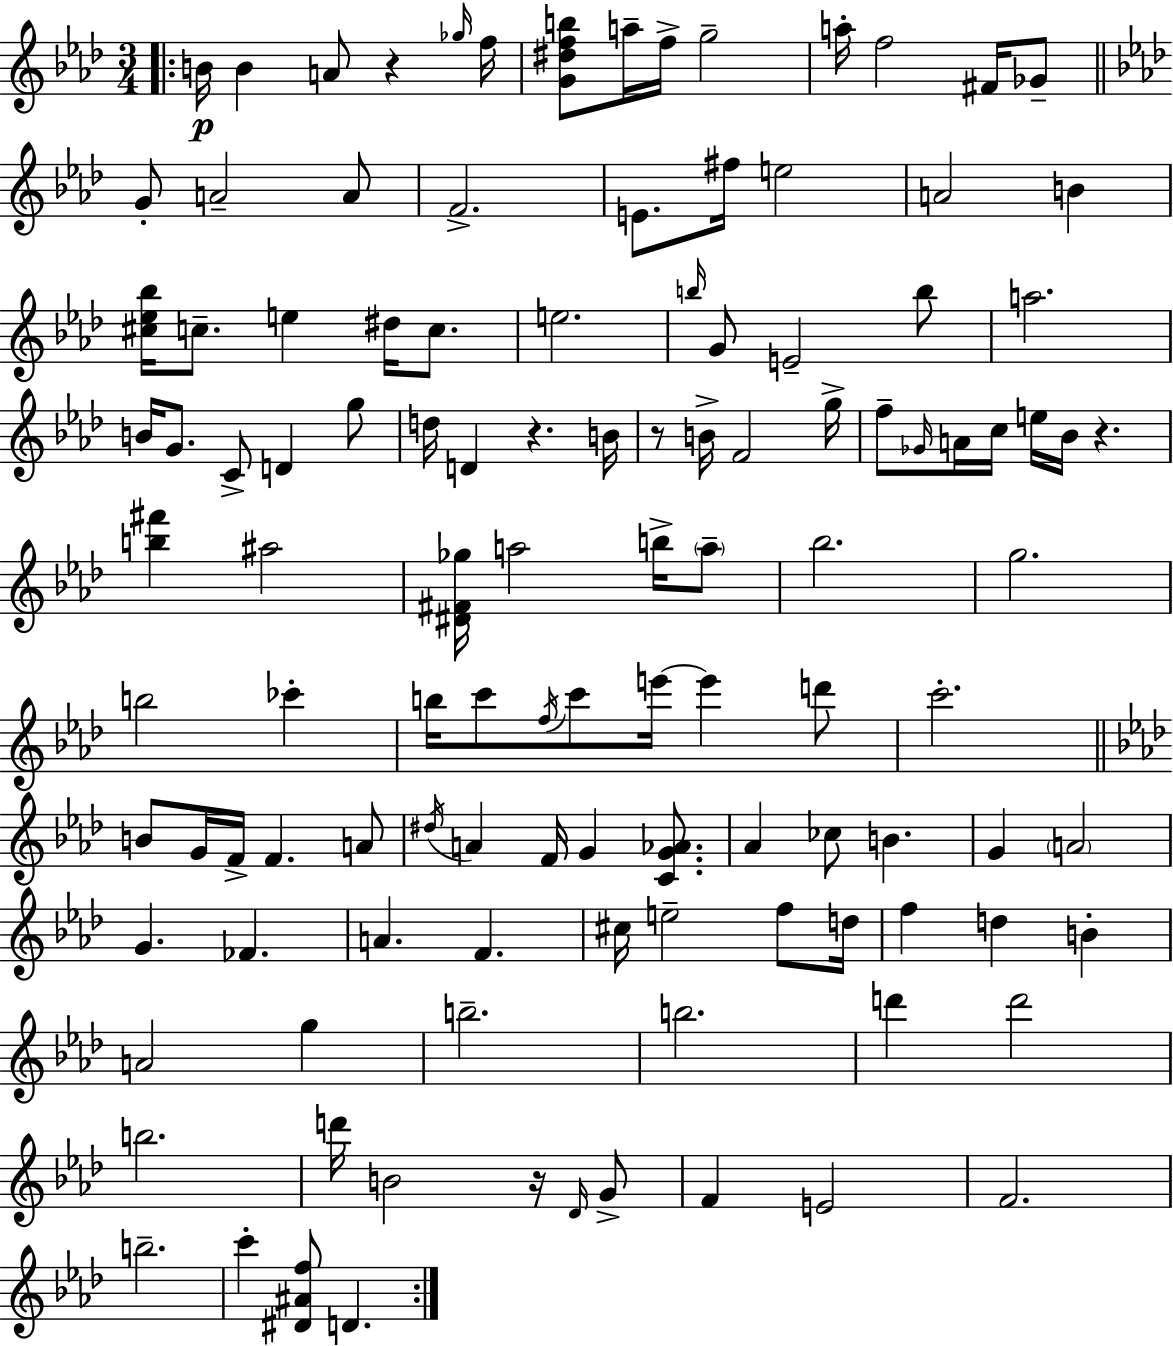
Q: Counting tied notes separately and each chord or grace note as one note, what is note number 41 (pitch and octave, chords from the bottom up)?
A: B4